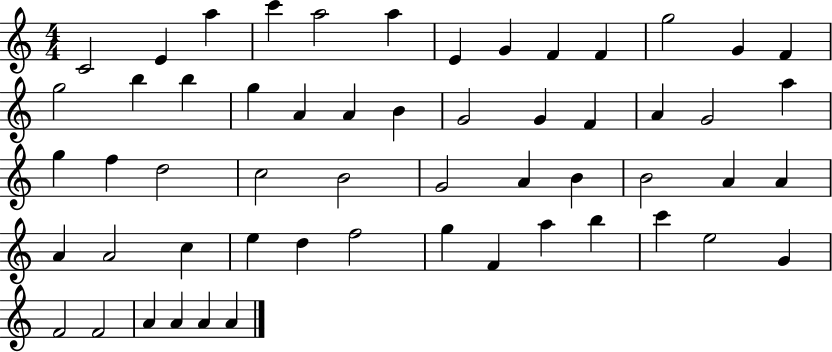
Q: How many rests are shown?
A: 0